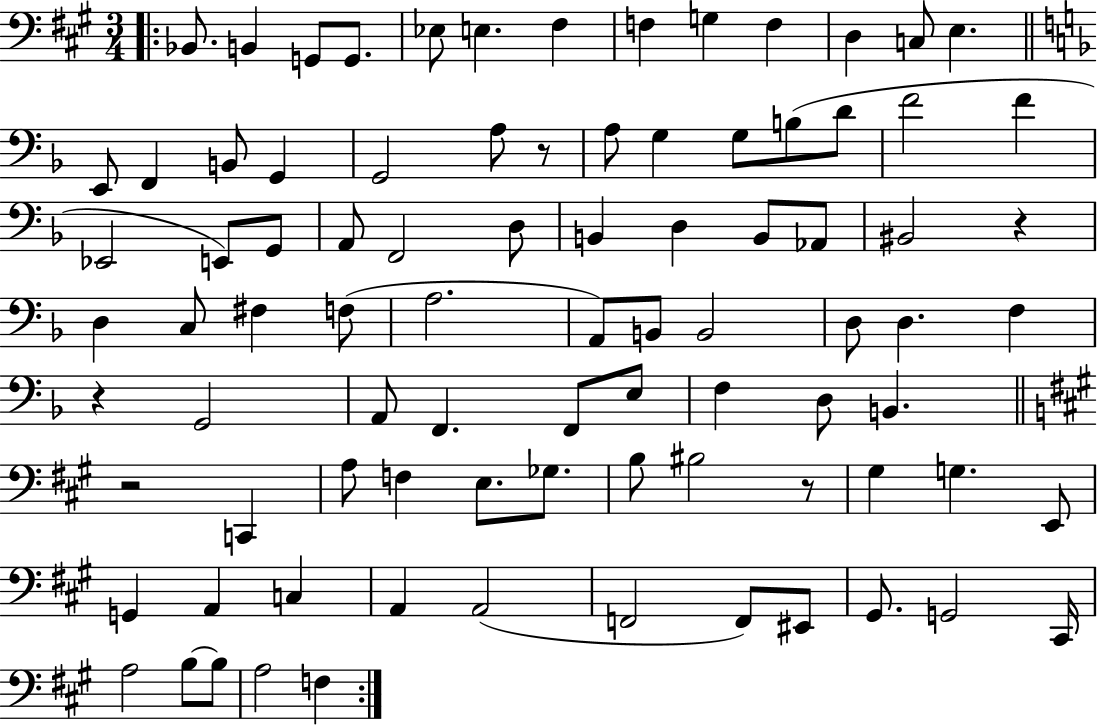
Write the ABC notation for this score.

X:1
T:
M:3/4
L:1/8
K:A clef=bass
|: _B,,3/2 =B,,2 =G,, =G,,3/2 | _E, =E,3 F,2 | =F,2 =G,2 =F,2 | D,2 =C, E,3 ||
K:Dm clef=bass
E,, F,,2 =B,, G,,2 | G,,4 A, z | A, G,2 G, (=B, D | F4 F2 |
_E,,4 =E,,) G,, | A,, F,,4 D, | =B,,2 D,2 =B,, _A,, | ^B,,4 z2 |
D,2 C, ^F,2 (=F, | A,6 | A,,) =B,, =B,,4 | D, D,3 F,2 |
z2 G,,4 | A,, F,,3 F,, E, | F,2 D, =B,,3 ||
K:A clef=bass
z4 =C,,2 | A, =F,2 E,3/2 _G,3/2 | B, ^B,4 z | G,2 =G,3 E,, |
=G,,2 A,,2 =C,2 | A,,2 (A,,4 | =F,,4 =F,,) ^E,, | G,,3/2 =G,,4 C,,/2 |
A,4 B,- B, | A,4 =F,2 :|